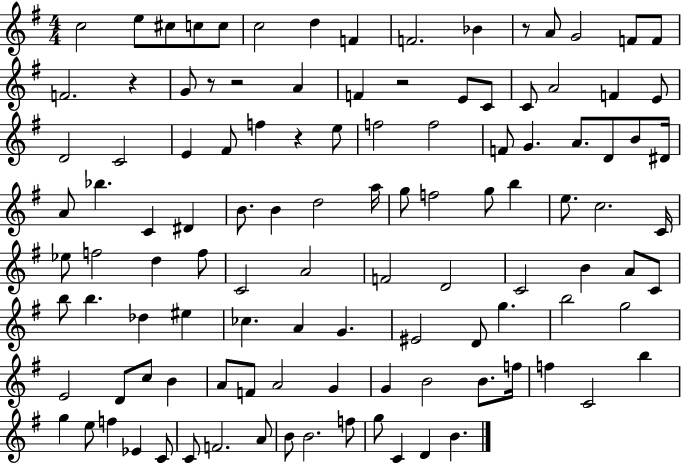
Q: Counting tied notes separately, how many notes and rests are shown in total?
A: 113